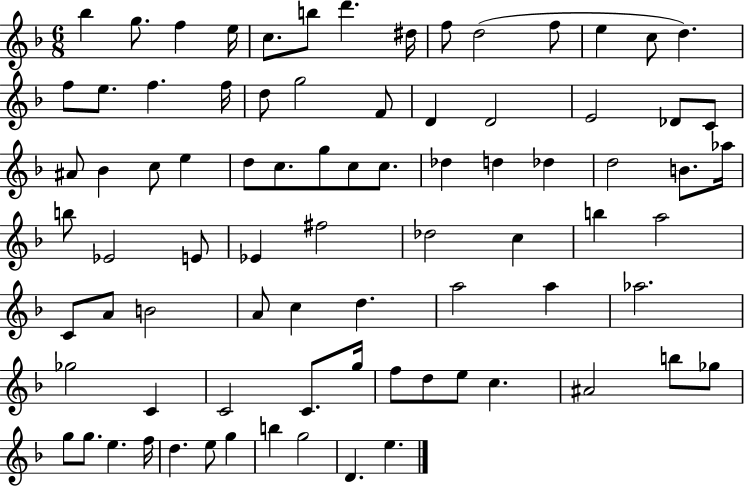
{
  \clef treble
  \numericTimeSignature
  \time 6/8
  \key f \major
  bes''4 g''8. f''4 e''16 | c''8. b''8 d'''4. dis''16 | f''8 d''2( f''8 | e''4 c''8 d''4.) | \break f''8 e''8. f''4. f''16 | d''8 g''2 f'8 | d'4 d'2 | e'2 des'8 c'8 | \break ais'8 bes'4 c''8 e''4 | d''8 c''8. g''8 c''8 c''8. | des''4 d''4 des''4 | d''2 b'8. aes''16 | \break b''8 ees'2 e'8 | ees'4 fis''2 | des''2 c''4 | b''4 a''2 | \break c'8 a'8 b'2 | a'8 c''4 d''4. | a''2 a''4 | aes''2. | \break ges''2 c'4 | c'2 c'8. g''16 | f''8 d''8 e''8 c''4. | ais'2 b''8 ges''8 | \break g''8 g''8. e''4. f''16 | d''4. e''8 g''4 | b''4 g''2 | d'4. e''4. | \break \bar "|."
}